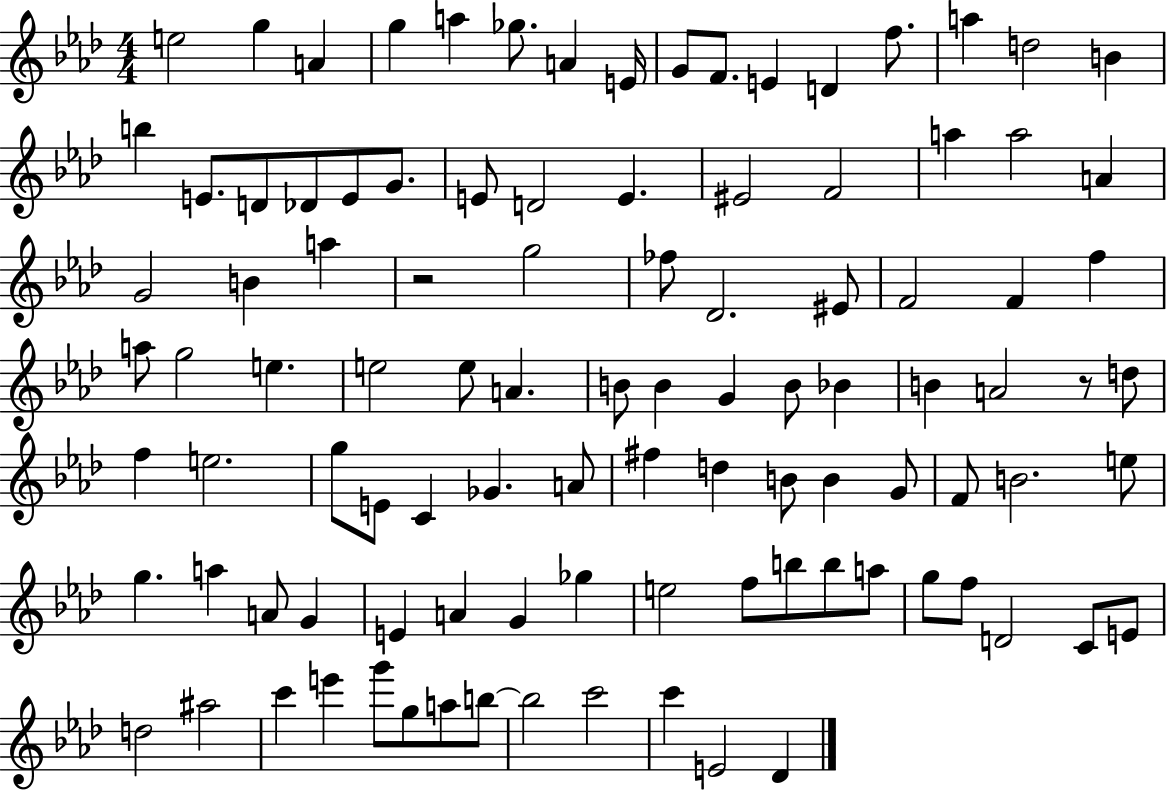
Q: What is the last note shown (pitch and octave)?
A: Db4